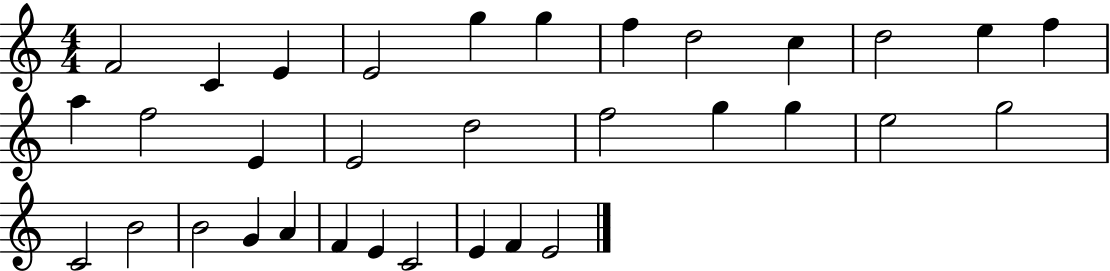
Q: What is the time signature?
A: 4/4